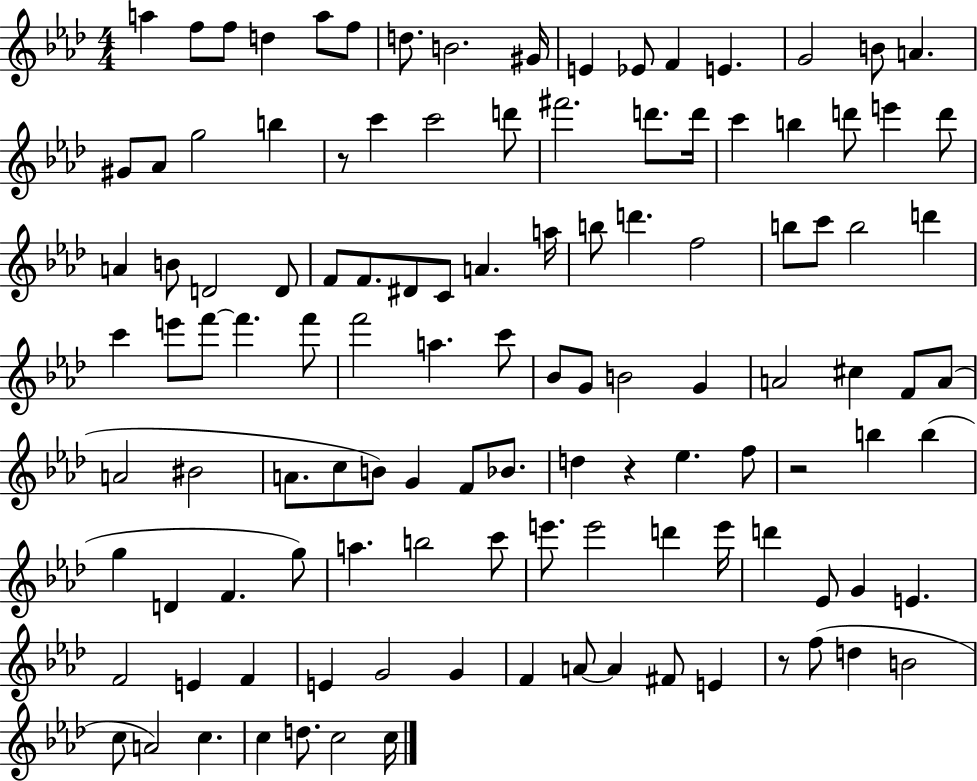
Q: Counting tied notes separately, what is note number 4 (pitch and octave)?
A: D5